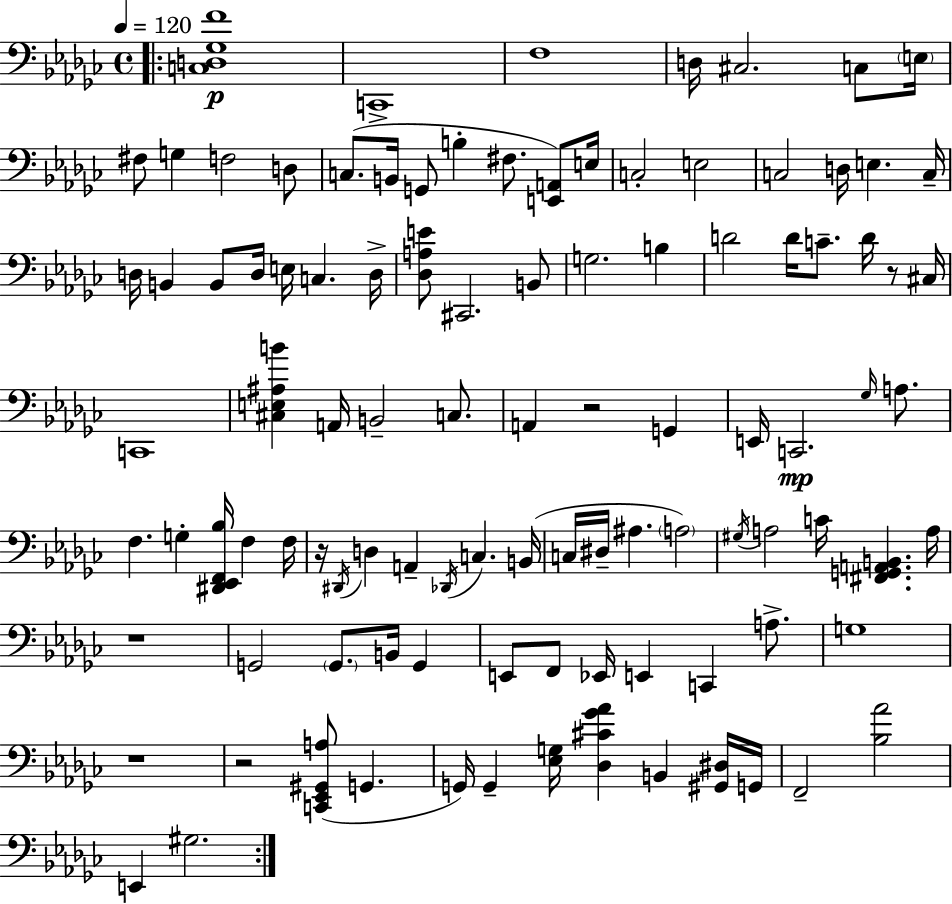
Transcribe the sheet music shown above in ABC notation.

X:1
T:
M:C
L:1/8
Q:1/4=120
K:Ebm clef=bass
|: !p![=C,=D,G,F]8 | !accent!=C,,8 | F,8 | =D,/2 ^C,6 =C, =E,/2 |
^F, =G,2 =F,4 =D, | (=C,3/2 =B,,/2 =G,, .=B,2 ^F,3/2 [=E,,=A,,]) =E,/2 | .=C,4 =E,4 | =C,4 =D,/2 =E,3 !tenuto!=C,/2 |
=D,/2 =B,,2 =B,, =D,/2 =E,/2 =C,3 !accent!=D,/2 | [D,=A,=E] ^C,,6 =B,, | =G,6 =B,2 | =D4 =D/2 !tenuto!=C3/2 =D/2 z ^C,/2 |
=C,,8 | [^C,=E,^A,=B]2 =A,,/2 !tenuto!=B,,4 =C,3/2 | =A,,2 z4 =G,,2 | =E,,/2 !mp!=C,,6 {G,/2} =A,3/2 |
F,3 .=G,2 [^D,,E,,F,,B,]/2 F,2 F,/2 | z/2 {/^D,,/2} =D,2 !tenuto!=A,,2 {/_D,,/2} =C,3 (=B,,/2 | =C,/2 !tenuto!^D,/2 ^A,3 =A,4) | {/^G,/2} =A,4 =C/2 [^F,,=G,,=A,,=B,,]3 =A,/2 |
z8 | =G,,4 =G,,3/2 =B,,/2 =G,,2 | =E,, F,, _E,,/2 =E,,2 =C,,2 !accent!=A,3/2 | =G,8 |
z8 | z4 ([=C,,E,,^G,,=A,] =G,,3 | =G,,/2) !tenuto!=G,,2 [E,=G,]/2 [D,^C_GA]2 =B,,2 [^G,,^D,]/2 =G,,/2 | !tenuto!F,,4 [B,A]4 |
=E,,2 ^G,6 :|